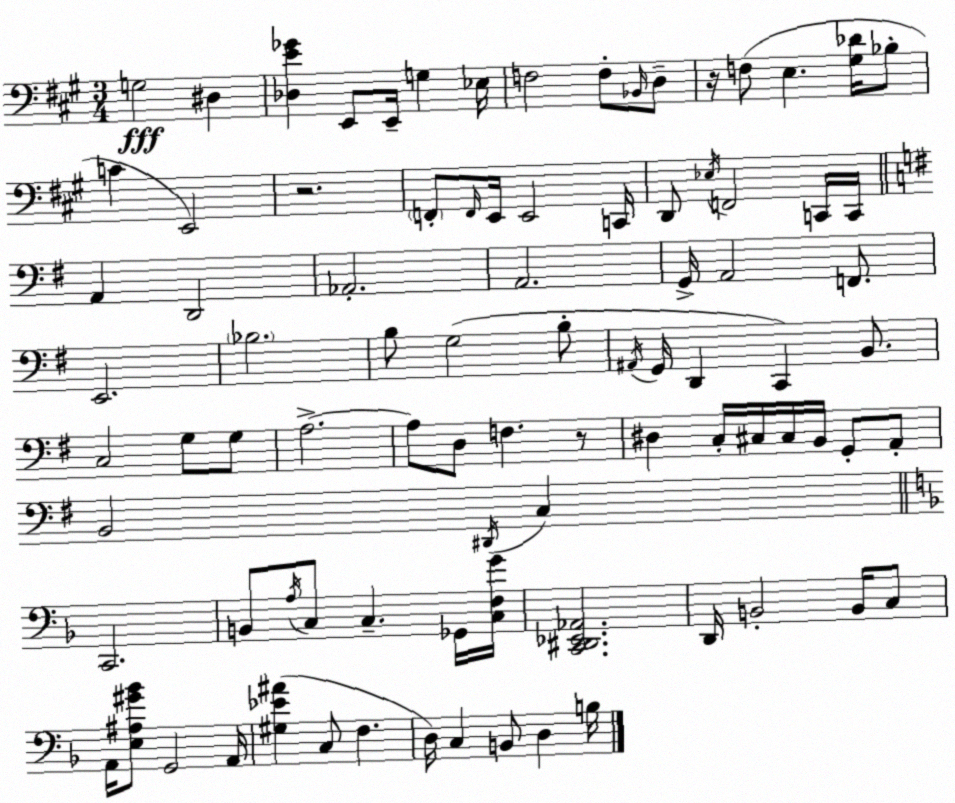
X:1
T:
M:3/4
L:1/8
K:A clef=bass
!fff!=G,4 ^D,2 | [_D,E_G]2 E,, !tenuto!E,,/2 =G,2 _E,/2 | =F,4 .=F, {_B,,/2} !tenuto!D, | z/2 (=F, E,3 [G,_D]/2 ._B, |
=C2 E,,4) | z6 | .=F,, {=F,,/2} E,,/2 E,,4 =C,,/2 | D,, {/_E,/2} =F,,4 =C,,/2 =C,,/2 ||
K:G clef=bass
A,,2 D,,4 | ._A,,6 | A,,6 | !accent!G,,/2 A,,4 =F,,3/2 |
E,,6 | _B,6 | B, (G,4 .B, | {/^A,,/2} G,,/2 D,,2 C,,2) B,,3/2 |
C,4 G, G, | !accent!A,6- | A, D, =F,3 z | ^D,2 .C,/2 ^C,/2 ^C,/2 B,,/2 .G,, .A,, |
B,,4 {/^D,,/2} C,2 ||
K:Dm clef=bass
C,,6 | =B,, {/A,/2} C, !tenuto!C,3 _G,,/2 [C,F,=G]/2 | [C,,^D,,_E,,_A,,]6 | D,,/2 .=B,,4 =B,,/2 C, |
A,,/2 [E,^A,^GB] =G,,4 =A,,/2 | ([^G,_E^A]2 C, F,3 | D,/2) C,2 =B,, D,2 =B,/2 |]